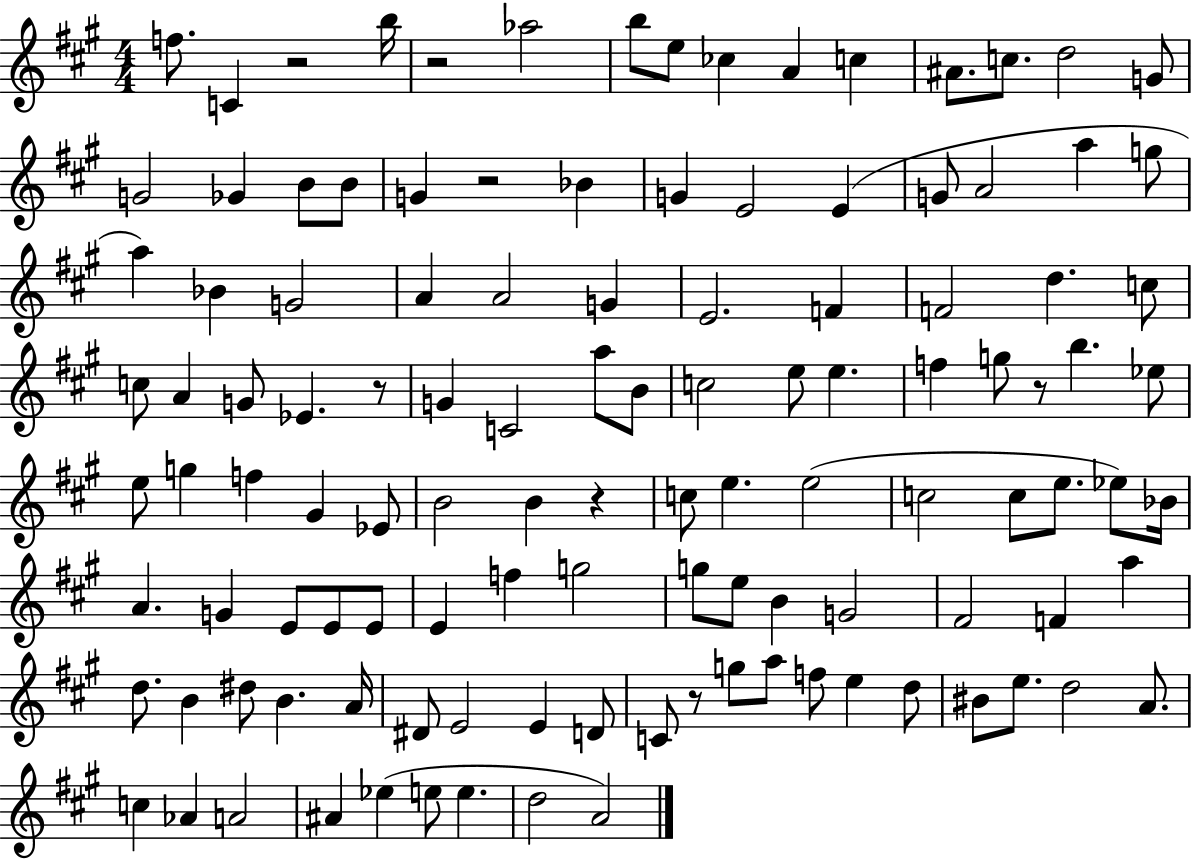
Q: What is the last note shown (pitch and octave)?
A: A4